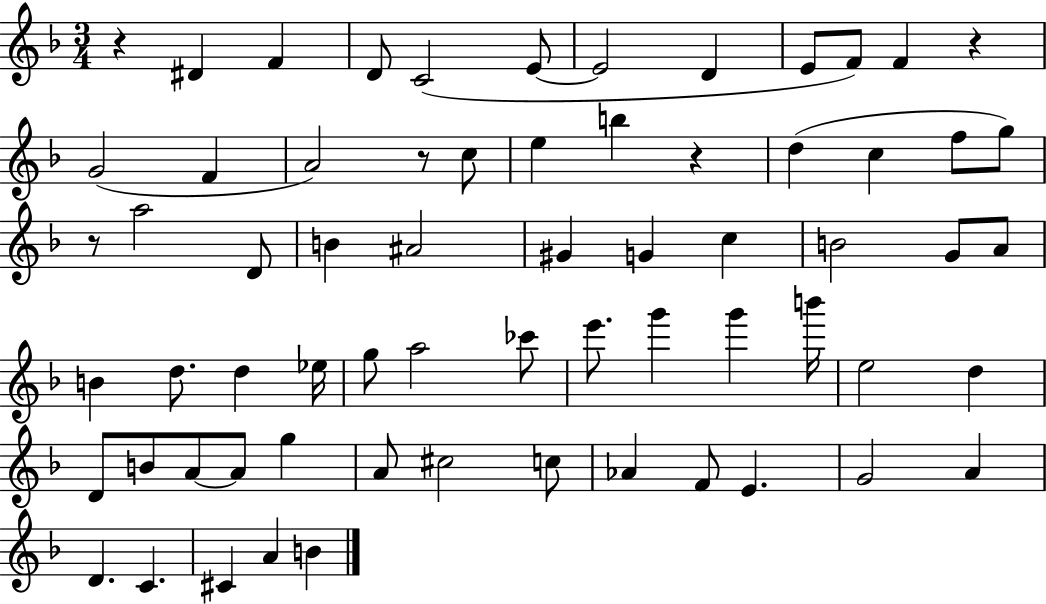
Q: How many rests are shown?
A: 5